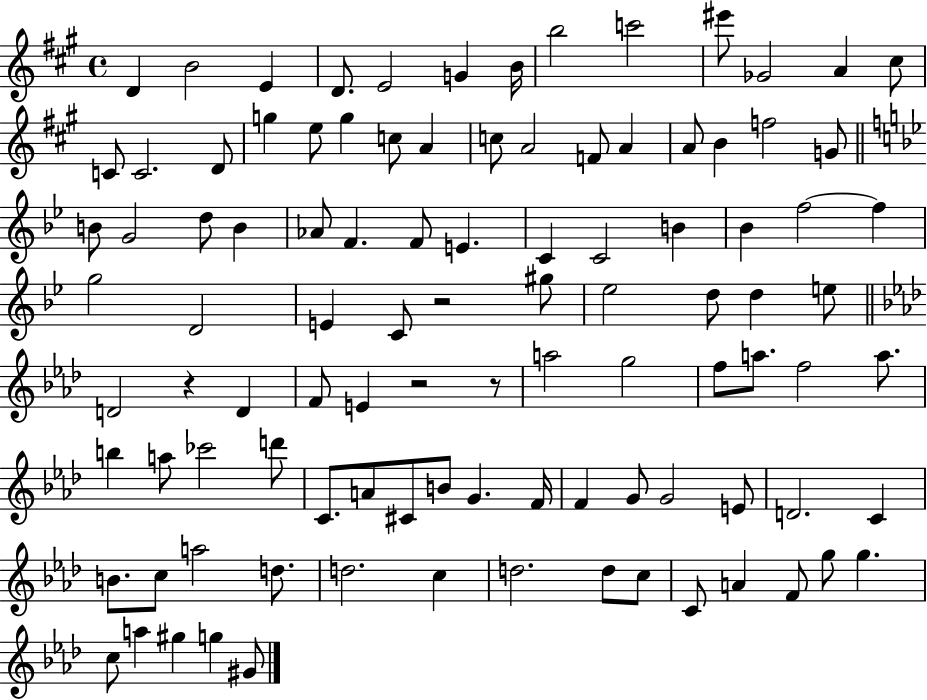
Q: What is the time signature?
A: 4/4